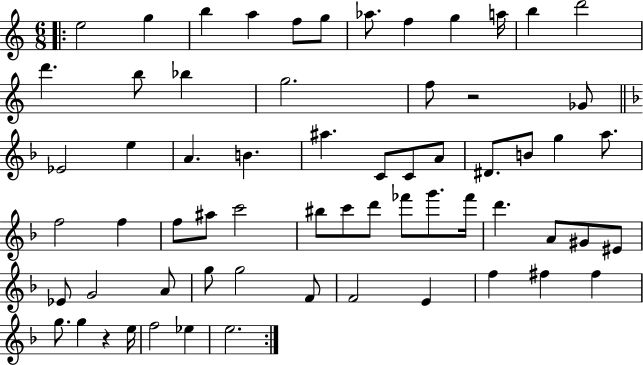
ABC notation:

X:1
T:
M:6/8
L:1/8
K:C
|: e4 g2 | b2 a2 f g | _a3/2 f2 g2 =a/2 | b2 d'4 |
d'3 b _b2 | g6 | f z4 _G ||
K:Dm
_E4 =e2 | A3 =B3 | ^a3 C C =A | ^D3/2 =B g2 a3/2 |
f4 f2 | f ^a c'4 | ^b c' d' _f' g'3/2 _f'/2 | d'3 A ^G ^E |
_E G4 A | g g4 F | F4 E2 | f2 ^f2 ^f2 |
g3/2 g2 z2 e/2 | f4 _e2 | e6 :|